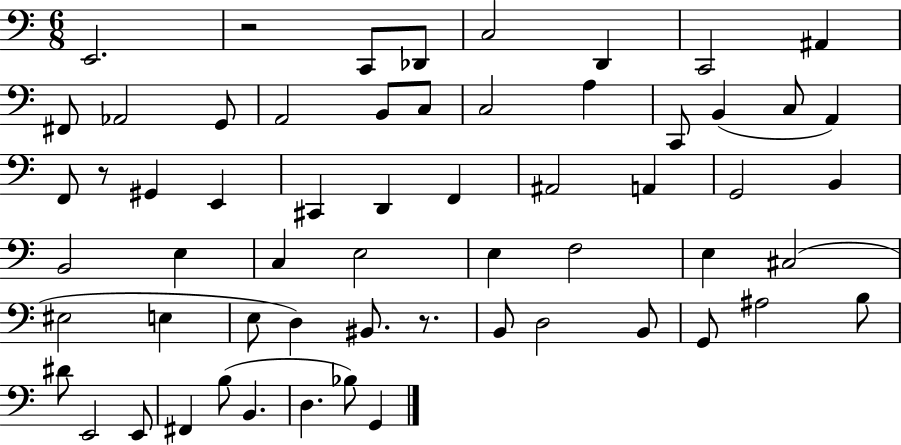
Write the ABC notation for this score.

X:1
T:
M:6/8
L:1/8
K:C clef=bass
E,,6 | z4 C,, _D,, | C,4 D,,2 | C,,4 ^A,,2 |
^F,, _A,,4 G,, | A,,4 B,, C, | C,4 A,2 | C,, (B,,2 C, A,,2) |
F,, z ^G,,2 E,,2 | ^C,,2 D,,2 F,,2 | ^A,,4 =A,,2 | G,,4 B,,2 |
B,,4 E,2 | C,2 E,4 | E,2 F,4 | E,2 (^C,4 |
^E,4 =E,2 | E, D,2) ^B,,3/2 z3/2 | B,, D,4 B,, | G,, ^A,4 B, |
^D E,,4 E,, | ^F,,2 (B, B,,3 | D,3 _B,) G,,2 |]